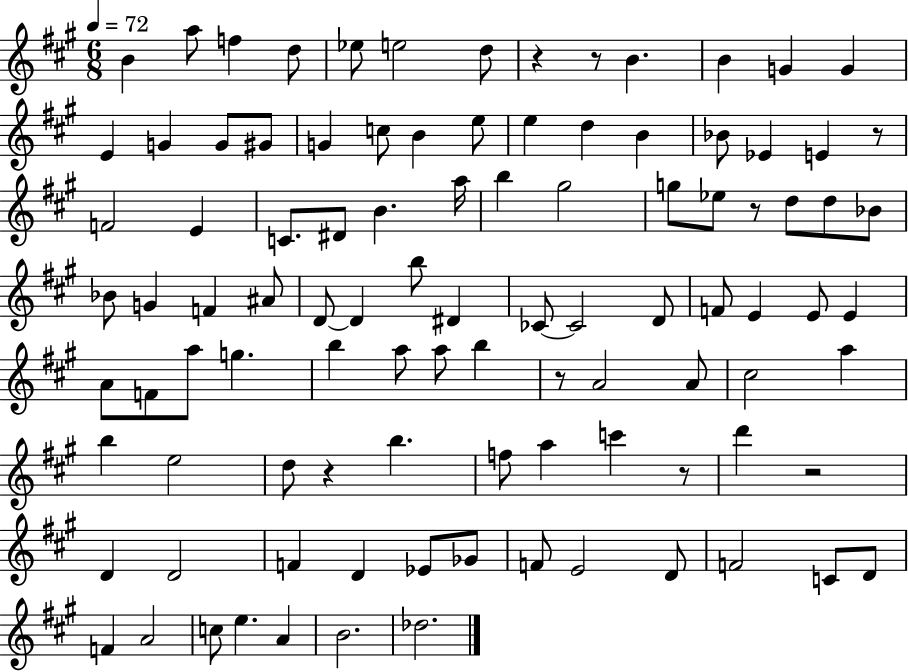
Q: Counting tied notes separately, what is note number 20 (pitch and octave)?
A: E5